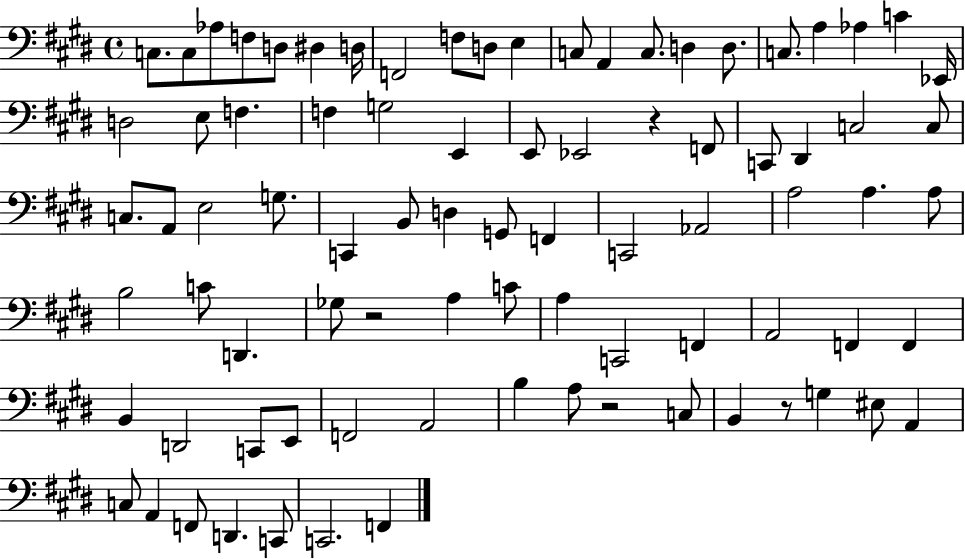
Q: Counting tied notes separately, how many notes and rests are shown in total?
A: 84